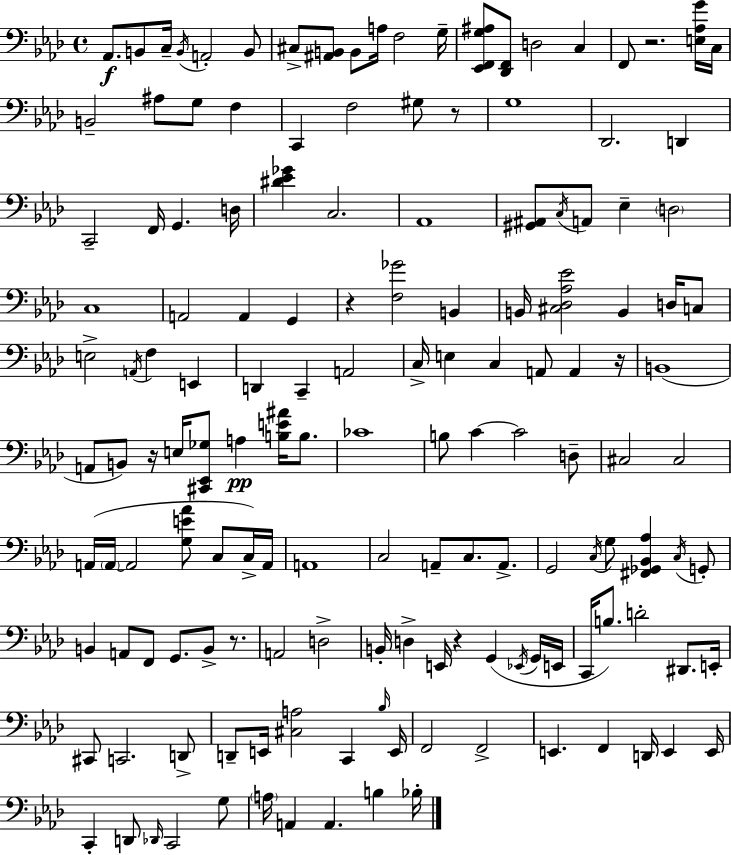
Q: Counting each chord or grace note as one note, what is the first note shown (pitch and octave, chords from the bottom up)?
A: Ab2